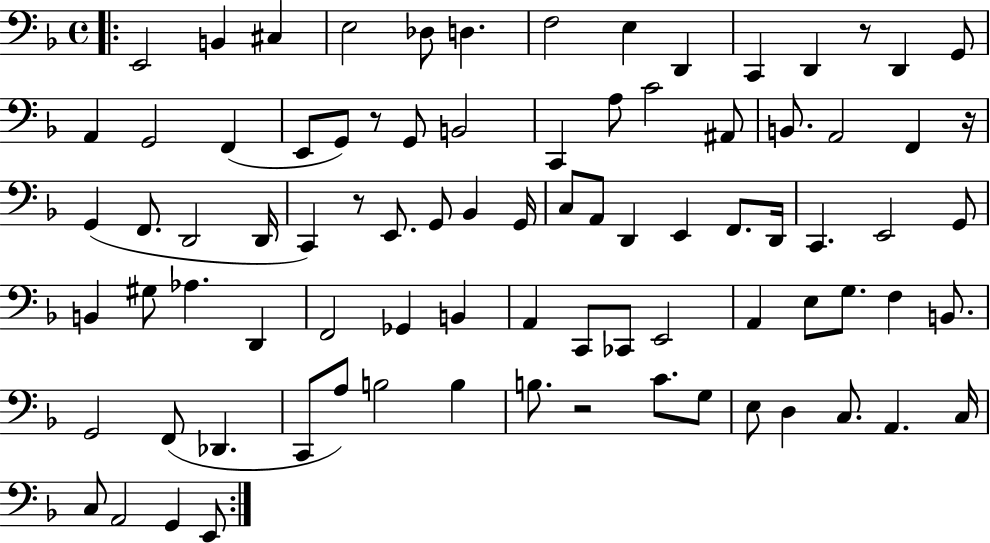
X:1
T:
M:C
L:1/8
K:F clef=bass
|: E,,4 =B,,2 ^C,2 | E,4 _D, =D,3 | F,4 E,2 D,,2 | C,,2 D,,2 z D,,2 G,, |
A,,2 G,,4 (F,,2 | E,, G,,) z G,, =B,,4 | C,,2 A, C4 ^A,, | =B,,3/2 A,,4 F,,2 z/2 |
(G,,2 F,,3/2 D,,4 D,,/2 | C,,2) z E,,3/2 G,, B,,2 G,,/2 | C, A,, D,,2 E,,2 F,,3/2 D,,/2 | C,,3 E,,4 G,, |
=B,,2 ^G, _A,3 D,,2 | F,,4 _G,,2 =B,,2 | A,,2 C,, _C,, E,,4 | A,,2 E, G,3/2 F,2 =B,,3/2 |
G,,4 (F,, _D,,3 | C,, A,) =B,4 =B,2 | =B,3/2 z4 C3/2 G, | E, D,2 C,3/2 A,,3 C,/2 |
C, A,,4 G,,2 E,, :|